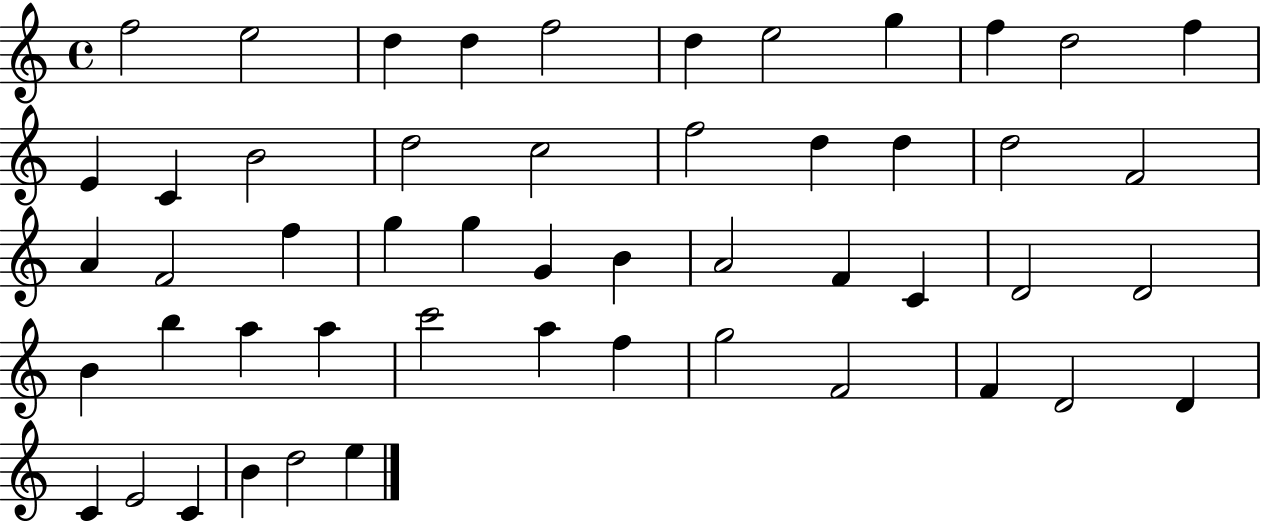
{
  \clef treble
  \time 4/4
  \defaultTimeSignature
  \key c \major
  f''2 e''2 | d''4 d''4 f''2 | d''4 e''2 g''4 | f''4 d''2 f''4 | \break e'4 c'4 b'2 | d''2 c''2 | f''2 d''4 d''4 | d''2 f'2 | \break a'4 f'2 f''4 | g''4 g''4 g'4 b'4 | a'2 f'4 c'4 | d'2 d'2 | \break b'4 b''4 a''4 a''4 | c'''2 a''4 f''4 | g''2 f'2 | f'4 d'2 d'4 | \break c'4 e'2 c'4 | b'4 d''2 e''4 | \bar "|."
}